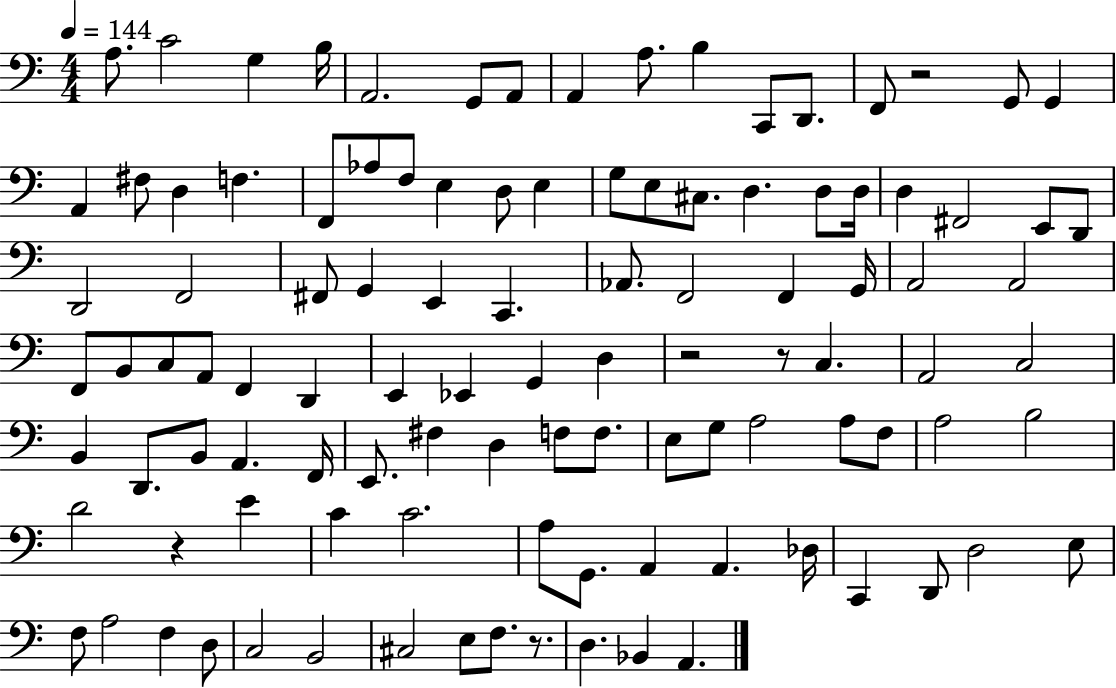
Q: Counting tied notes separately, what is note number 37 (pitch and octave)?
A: F2